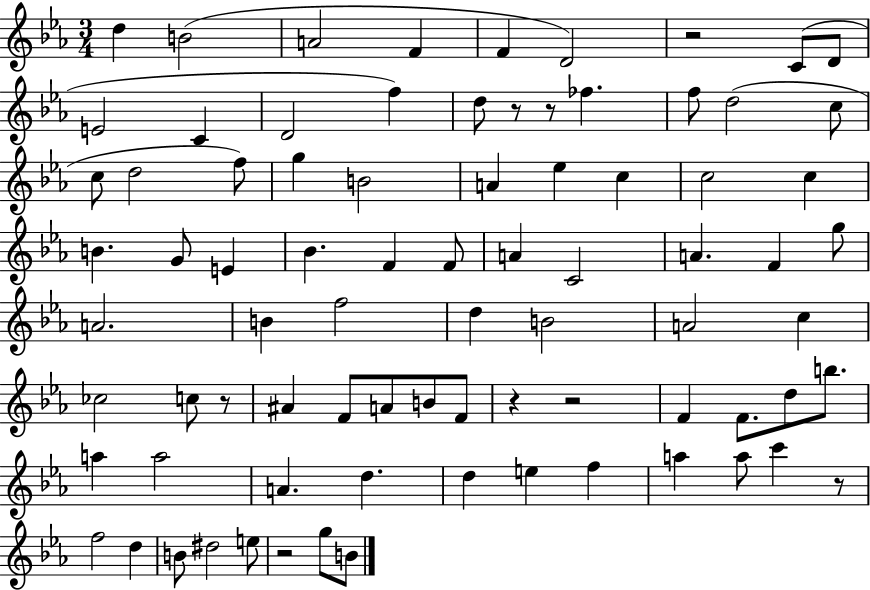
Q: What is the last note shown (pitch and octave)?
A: B4